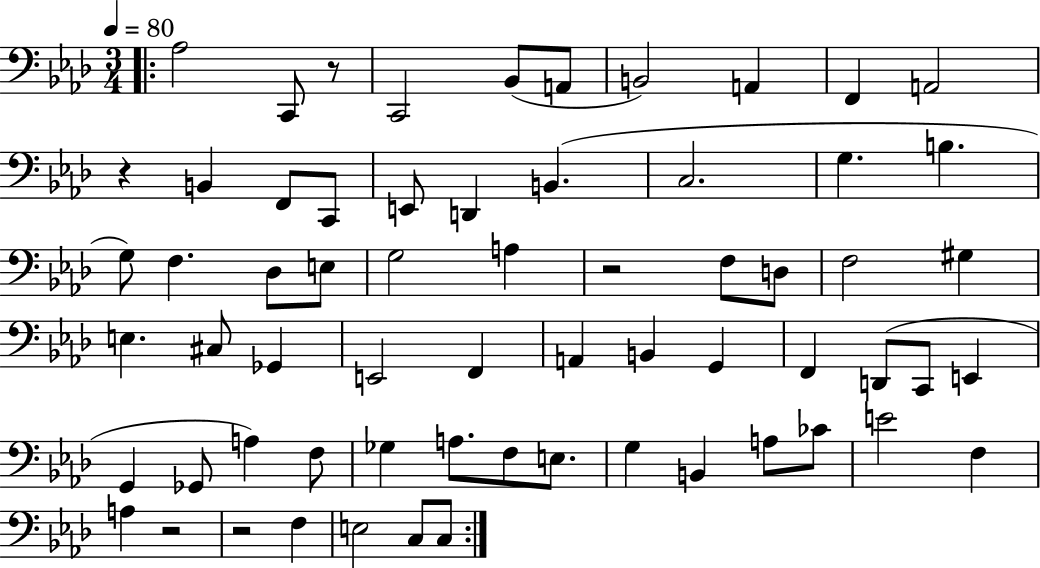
Ab3/h C2/e R/e C2/h Bb2/e A2/e B2/h A2/q F2/q A2/h R/q B2/q F2/e C2/e E2/e D2/q B2/q. C3/h. G3/q. B3/q. G3/e F3/q. Db3/e E3/e G3/h A3/q R/h F3/e D3/e F3/h G#3/q E3/q. C#3/e Gb2/q E2/h F2/q A2/q B2/q G2/q F2/q D2/e C2/e E2/q G2/q Gb2/e A3/q F3/e Gb3/q A3/e. F3/e E3/e. G3/q B2/q A3/e Cb4/e E4/h F3/q A3/q R/h R/h F3/q E3/h C3/e C3/e